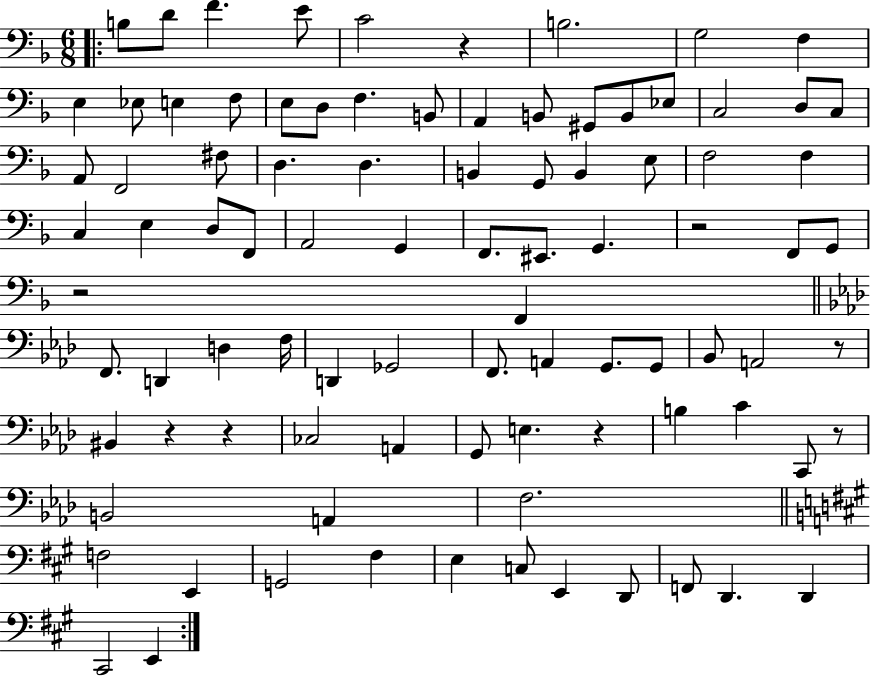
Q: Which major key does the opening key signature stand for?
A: F major